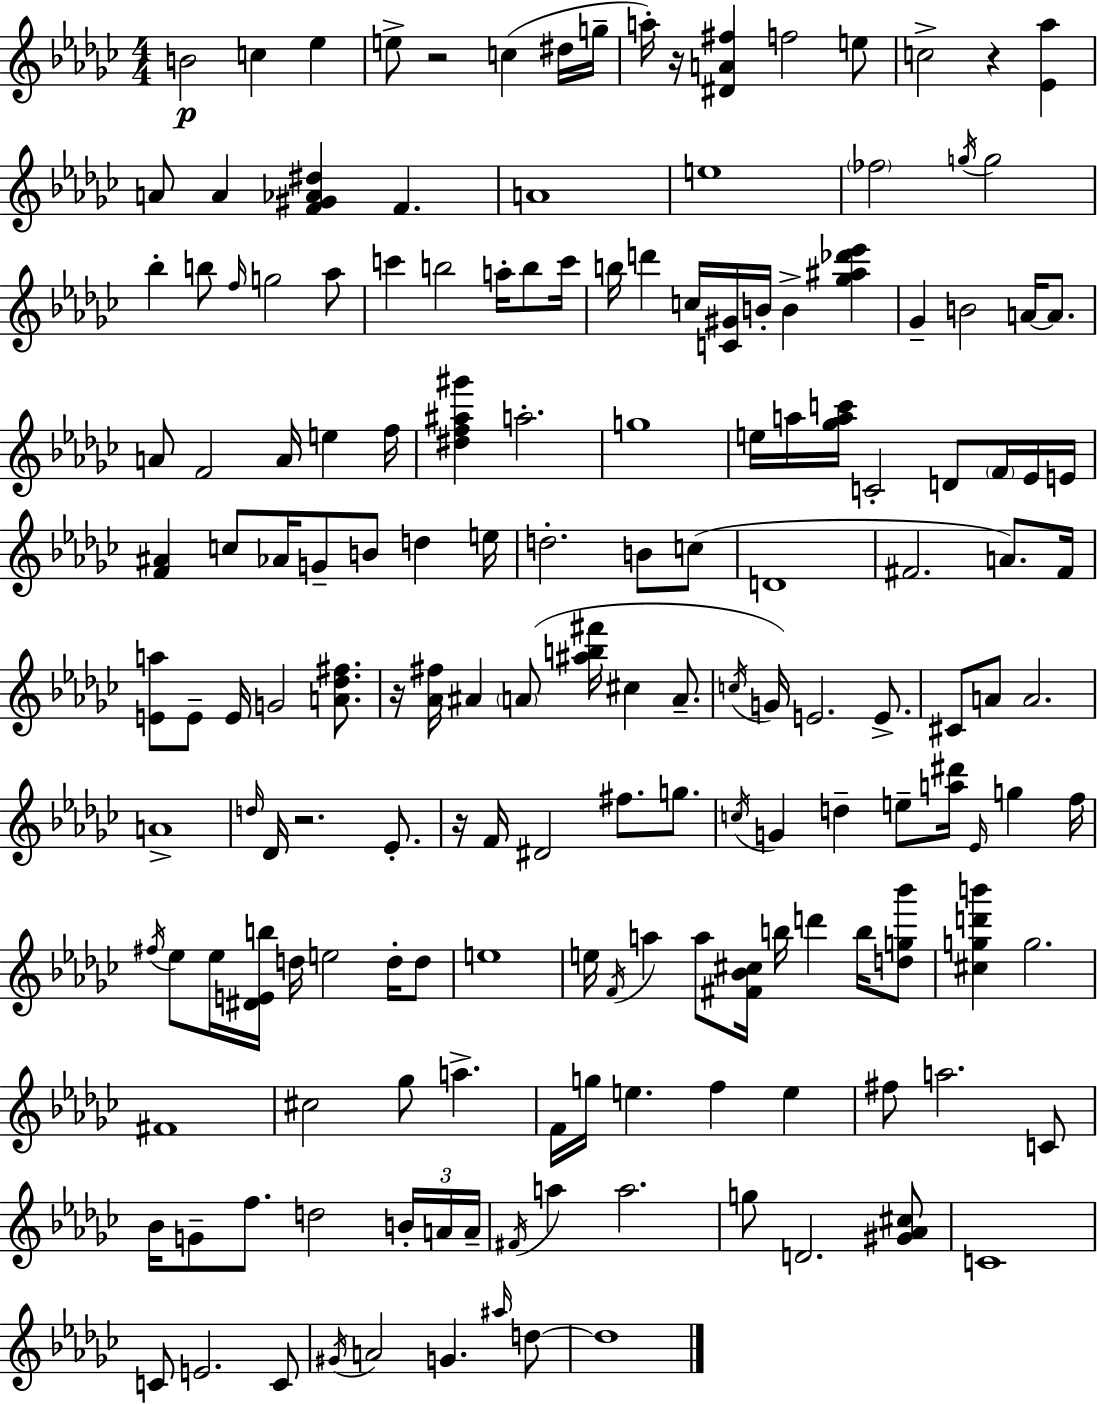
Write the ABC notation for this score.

X:1
T:
M:4/4
L:1/8
K:Ebm
!p!=B4 =c2 e2 | !accent!=e z4 (=c2 ^d/2 !tenuto!=g/2 | .=a/2) z/2 [^D=A^f]2 =f4 =e | !accent!=c4 z2 [Ea]2 |
=A =A2 [F^G_A^d]2 F3 | =A8 | =e8 | _f4 {/=g/2} =g4 |
.b2 =b {f/2} =g4 a | =c'2 =b4 .=a/2 =b =c'/2 | =b/2 =d'2 =c/2 [=C^G]/2 .=B/2 !accent!=B2 [_g^a_d'e']2 | !tenuto!G2 =B4 =A/2- =A3/2 |
=A F4 =A/2 =e2 f/2 | [^df^a^g']2 .=a6 | =g8 | =e/2 =a/2 [g=a=c']/2 .=C4 =D F/2 _E/2 =E/2 |
[F^A]2 =c _A/2 !tenuto!=G =B =d2 =e/2 | .=d6 =B (=c | =D8 | ^F6 =A3/2) ^F/2 |
[=E=a] !tenuto!=E =E/2 =G4 [=Ad^f]3/2 | z/2 [A^f]/2 ^A2 (=A [^a=b^f']/2 ^c2 !tenuto!=A3/2 | {/=c/2} =G/2) =E6 !accent!=E3/2 | ^C =A =A6 |
!accent!=A8 | {=d/2} _D/2 z6 .E3/2 | z/2 F/2 ^D4 ^f3/2 =g3/2 | {/=c/2} =G2 !tenuto!=d2 !tenuto!=e [=a^d']/2 {_E/2} =g2 f/2 |
{/^f/2} e e/2 [^D=E=b]/2 =d/2 =e4 .=d/2 =d | =e8 | =e/2 {/F/2} =a2 =a [^FB^c]/2 =b/2 =d'2 =b/2 [=d=g_b'] | [^c=g=d'=b']2 =g6 |
^F8 | ^c4 g !accent!=a3 | F/2 =g/2 =e3 f2 =e2 | ^f =a6 =C |
B/2 !tenuto!=G f3/2 =d4 (3.=B/2 =A/2 !tenuto!=A/2 | {/^F/2} =a2 =a6 | =g =D6 [^GA^c] | =C8 |
=C =E6 =C | {/^G/2} =A4 =G3 {^a/2} =d- | =d8 |]